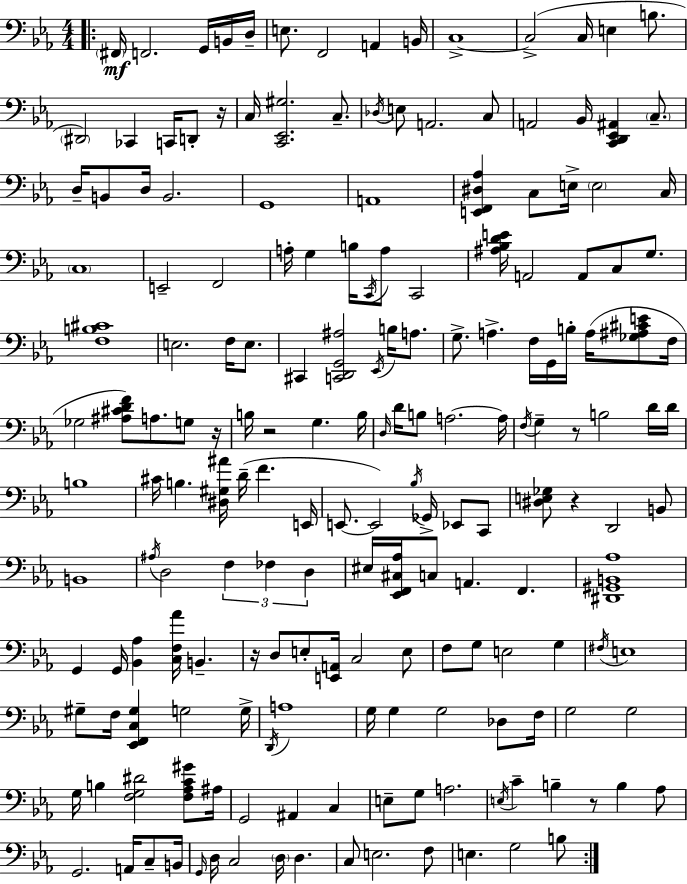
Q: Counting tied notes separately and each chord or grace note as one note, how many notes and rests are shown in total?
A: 184